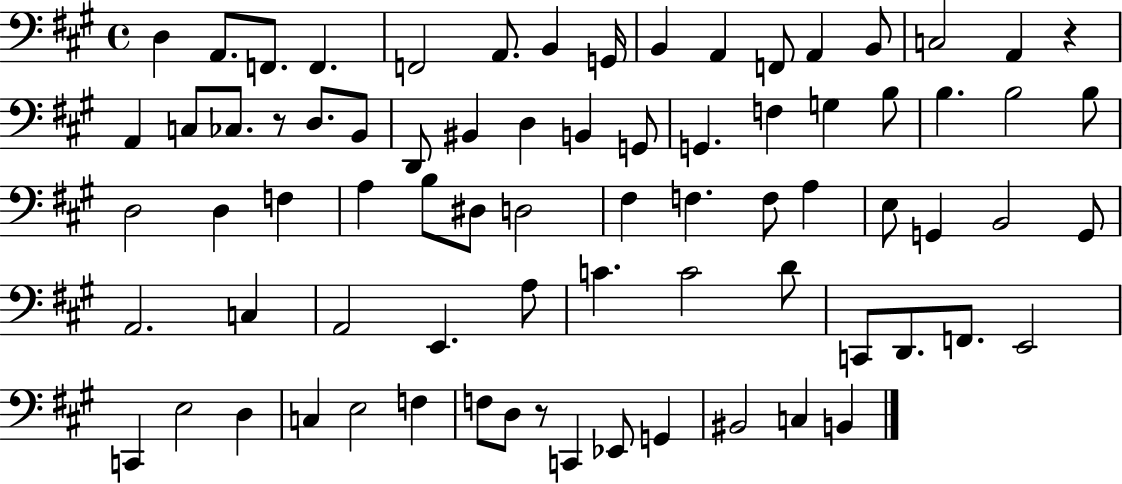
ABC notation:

X:1
T:
M:C
L:1/8
K:A clef=bass
D,2 A,,3/2 =F,,3/2 =F,,3 | =F,,4 A,,3/2 B,,2 =G,,/2 | B,,2 A,,2 =F,, A,,2 B,, | =C,4 A,,2 z2 |
A,,2 =C, _C,3/2 z D,3/2 B,, | D,, ^B,,2 D,2 =B,,2 =G,, | =G,,3 =F,2 =G,2 B, | B,3 B,4 B, |
D,4 D,2 =F,2 | A,2 B, ^D, =D,4 | F,2 =F,3 =F, A,2 | E, =G,,2 B,,4 =G,, |
A,,6 =C,2 | A,,4 E,,3 A, | =C3 =C4 D | =C,, D,,3/2 =F,,3/2 E,,4 |
=C,,2 E,4 D,2 | =C,2 E,4 =F,2 | =F, D, z =C,,2 _E,, =G,,2 | ^B,,4 =C,2 =B,,2 |]